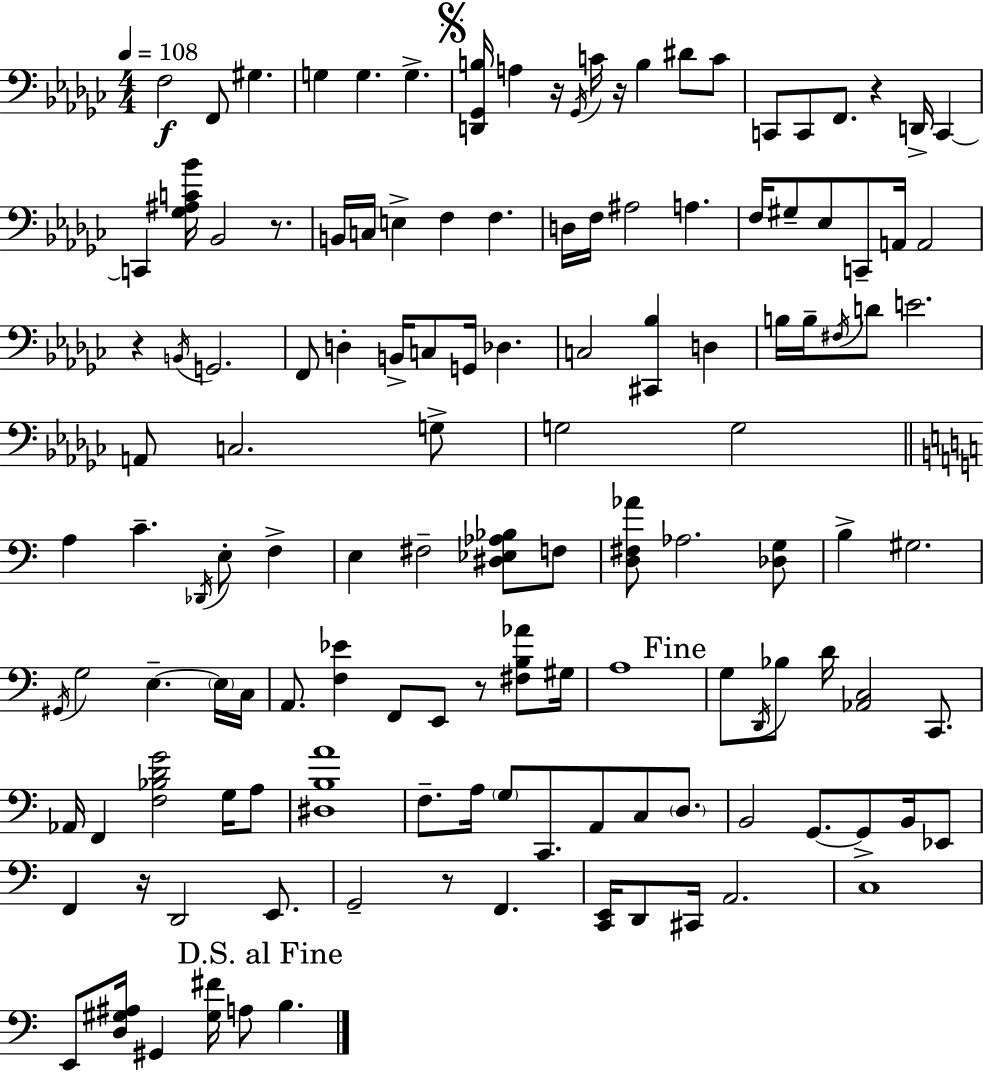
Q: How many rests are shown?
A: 8